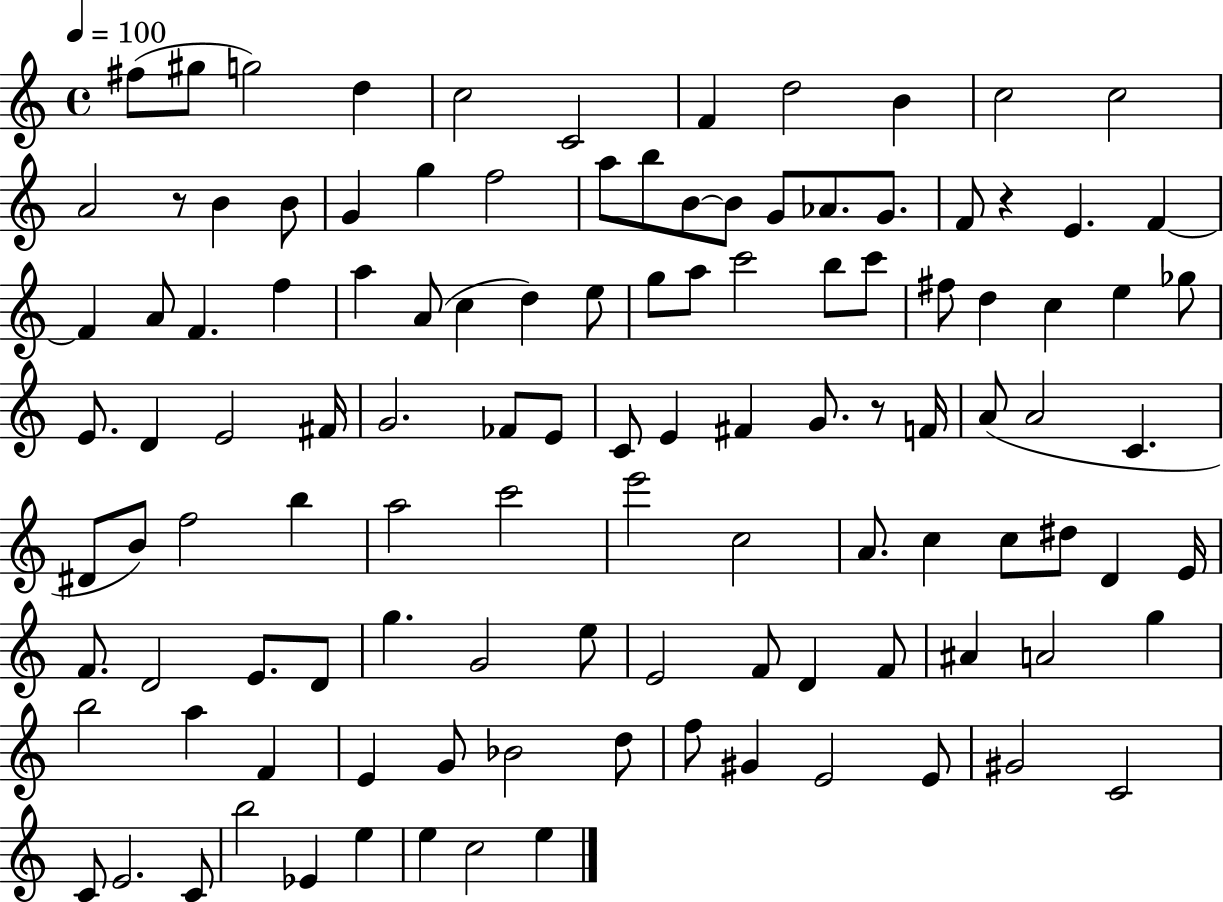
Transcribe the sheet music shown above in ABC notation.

X:1
T:
M:C
L:1/8
Q:1/4=100
K:C
(^f ^g =g4) d2 | c4 C4 | F2 d4 B2 | c4 c4 |
A4 z B2 B | G2 g2 f4 | a b B- B G _A3/2 G3/2 | F z2 E3 F2- |
F2 A F3 f2 | a2 (A c2 d2) e | g a c'4 b c' | ^f d2 c2 e2 _g |
E3/2 D2 E4 ^F/2 | G6 _F E | C E2 ^F2 G3/2 z =F/2 | (A A4 C3 |
^D B) f4 b2 | a4 c'4 | e'4 c4 | A3/2 c2 c ^d =D2 E/2 |
F3/2 D4 E3/2 D | g3 G4 e | E4 F D2 F | ^A2 =A4 g2 |
b4 a2 F2 | E2 G _B4 d | f ^G2 E4 E | ^G4 C4 |
C E6 C | b4 _E2 =e2 | e2 c4 e2 |]